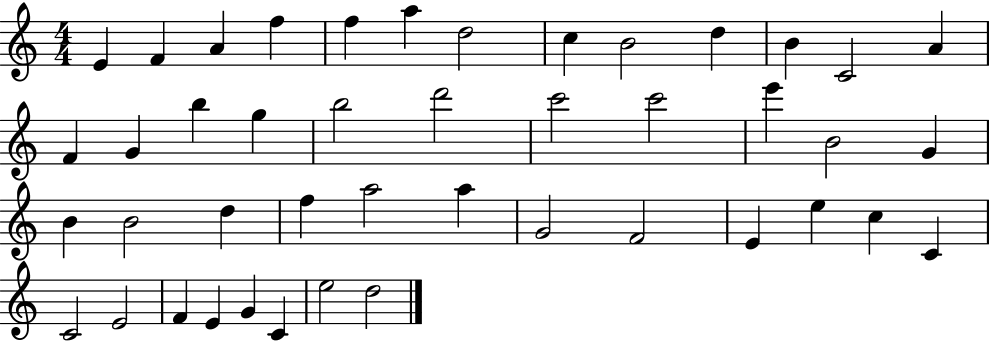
X:1
T:
M:4/4
L:1/8
K:C
E2 F2 A2 f2 | f2 a2 d4 | c2 B4 d2 | B2 C4 A2 |
F2 G2 b2 g2 | b4 d'4 | c'4 c'4 | e'2 B4 G2 |
B2 B4 d2 | f2 a4 a2 | G4 F4 | E2 e2 c2 C2 |
C4 E4 | F2 E2 G2 C2 | e4 d4 |]